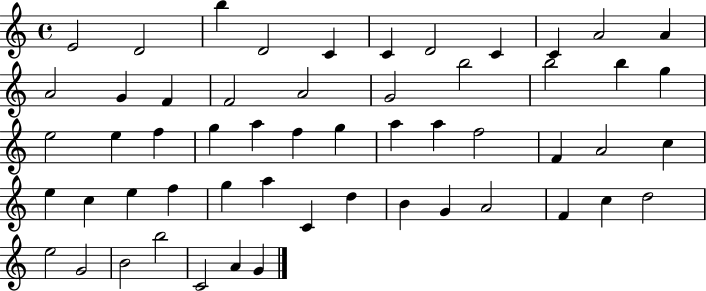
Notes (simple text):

E4/h D4/h B5/q D4/h C4/q C4/q D4/h C4/q C4/q A4/h A4/q A4/h G4/q F4/q F4/h A4/h G4/h B5/h B5/h B5/q G5/q E5/h E5/q F5/q G5/q A5/q F5/q G5/q A5/q A5/q F5/h F4/q A4/h C5/q E5/q C5/q E5/q F5/q G5/q A5/q C4/q D5/q B4/q G4/q A4/h F4/q C5/q D5/h E5/h G4/h B4/h B5/h C4/h A4/q G4/q